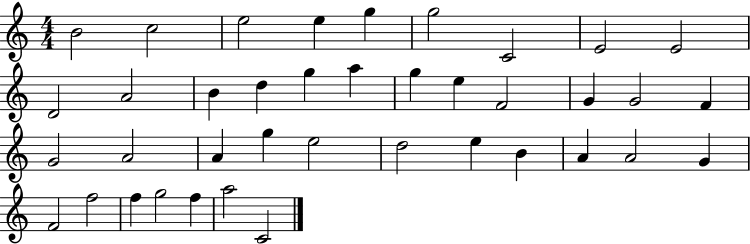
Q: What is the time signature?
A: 4/4